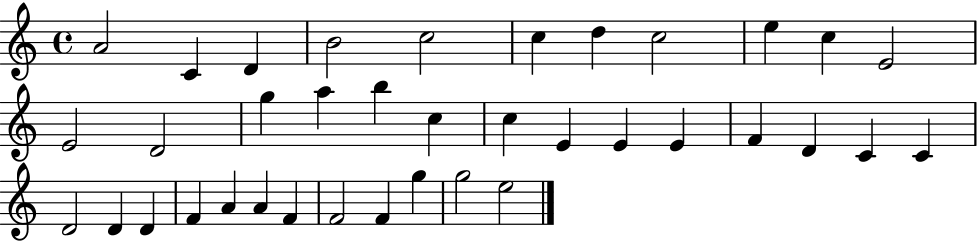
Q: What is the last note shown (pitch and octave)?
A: E5